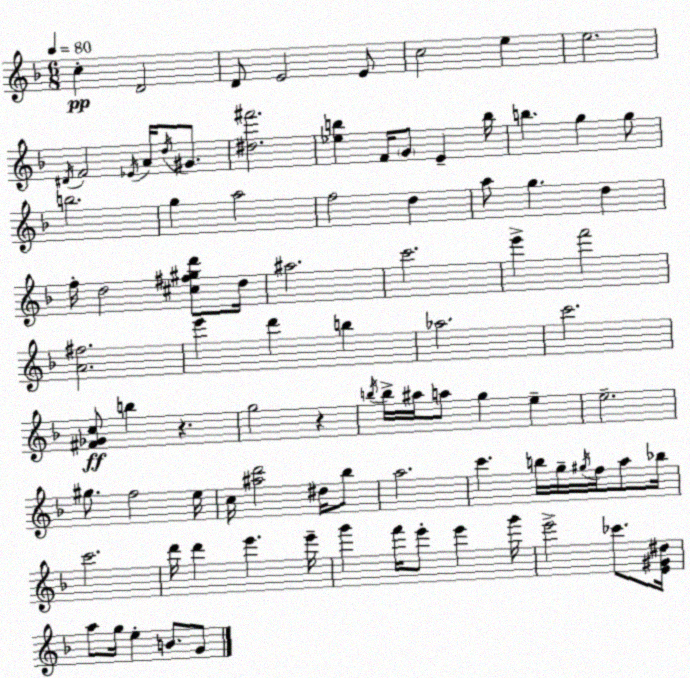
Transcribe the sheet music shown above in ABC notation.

X:1
T:
M:6/8
L:1/8
Q:1/4=80
K:F
!pp!.c2 D4 | D E4 E | c4 e2 | e6 |
{/^D/2} F4 {/_E/2} A/2 {/=d/2} ^G3/2 | [^d^f']6 | [_e=b]2 F/2 G !tenuto!=E2 =b/2 | =b3 g2 g |
=b6 | g2 a4 | f4 d2 | a g3 d2 |
.f/2 d4 [^c^f^gd'] d/2 | ^a6 | c'6 | !accent!e'2 f'4 |
[A^f]6 | e'2 d'2 =b2 | _a6 | c'6 |
!ff![^F_Gc] =b2 z3 | g4 z2 | {/=b/2} !accent!=b/2 ^a/2 =a g2 !tenuto!e2 | !tenuto!e6 |
^g3/2 f4 e/2 | c/2 [^ad']4 ^d/2 b | a6 | c'3 =b/2 !tenuto!g/2 {/^g/2} f/2 a _b/2 |
c'6 | d'/2 d'2 e'3 !tenuto!e'/2 | g'2 f'/2 .e' e'2 g'/2 | !accent!e'4 _c'3/2 [E^G^d]/2 |
a g/2 .e2 =B3/2 G |]